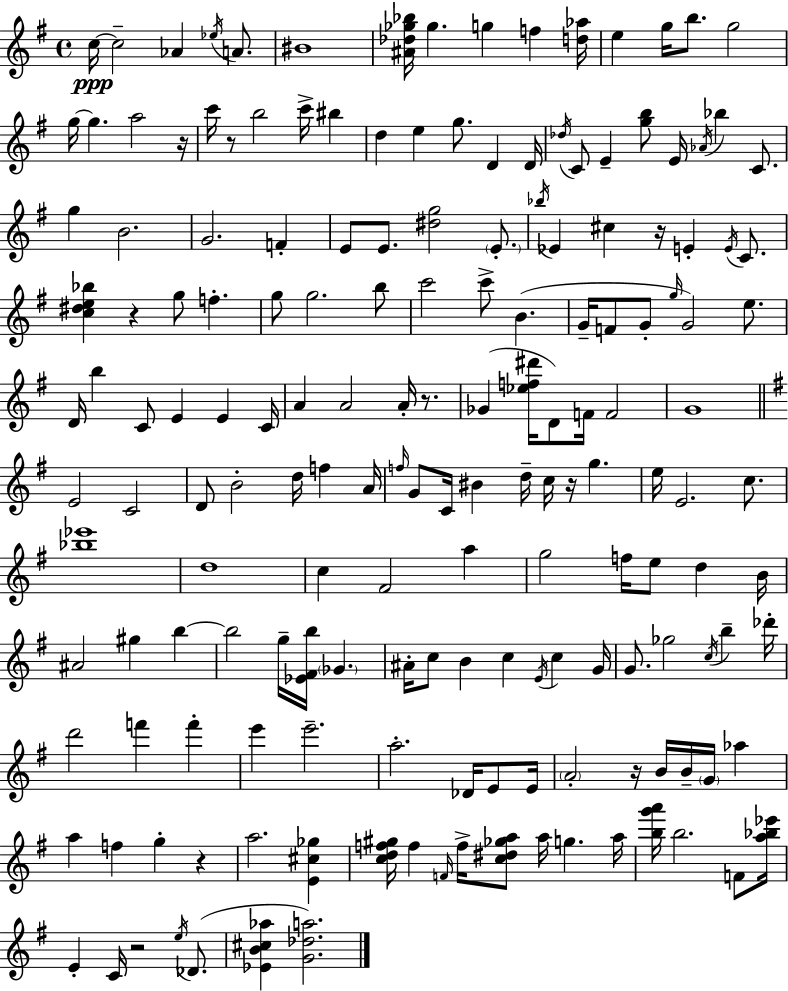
X:1
T:
M:C
L:1/8
K:G
!ppp!c/2- !tenuto!c4 _A2 {/_e/2} =A3/2 | ^B8 | [^A_d_g_b]/2 _g3 =g2 =f2 [=d_a]/2 | e2 g/2 b3/2 g4 |
g/2- g3 a4 z/2 | c'/2 z b4 !accent!c'/2 ^b2 | d2 e2 g3/2 D2 D/2 | {/_d/2} C !tenuto!E2 [gb] E/2 {/_A/2} _b2 C3/2 |
g2 B6 | G6 .=F2 | E E3/2 [^dg]4 .E3/2 | {/_b/2} _E2 ^c2 z/2 .=E2 {/=E/2} =C3/2 |
[c^de_b]2 z2 g .=f3 | g g6 b | c'4 !accent!c' (B3 | !tenuto!G/2 =F .G {g/2} G4) e3/2 |
D/2 b2 C E2 E2 C/2 | A2 A4 .A/2 z3/2 | (_G2 [_e=f^d']/2 =D) =F/2 =F4 | G8 ||
K:Em
E4 C4 | D .B4 d/2 =f2 A/2 | {=f/2} G C/2 ^B2 !tenuto!d/2 c/2 z/2 g3 | e/2 E6 c3/2 |
[_b_e']8 | d8 | c2 F4 a2 | g4 =f/2 e d2 B/2 |
^A4 ^g2 b2- | b4 !tenuto!g/2 [_EFb]/2 _G3 | .^A/2 c B2 c2 {/E/2} c2 G/2 | G3/2 _g4 {/c/2} !tenuto!b2 ._d'/2 |
d'4 =f'2 .=f'2 | e'2 !tenuto!e'6 | .a6 _D/2 E E/2 | .A4 z/2 B/2 !tenuto!B/2 G/2 _a2 |
a2 =f2 .g2 z2 | a6 [E^c_g]2 | [cd=f^g]/2 =f2 {=F/2} !accent!=f/2 [c^d_ga] a/2 =g3 a/2 | [bg'a']/2 b6 =F [a_b_e']/2 |
.E2 C/2 z4 {/e/2} (_D3/2 | [_EB^c_a]2 [G_d=a]6) |]